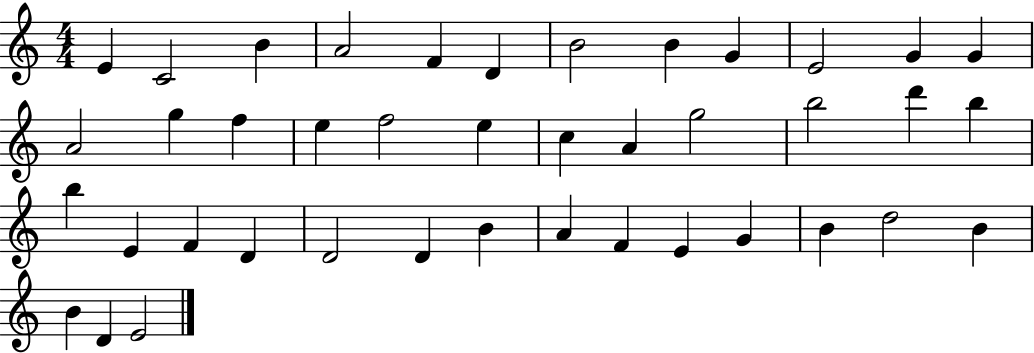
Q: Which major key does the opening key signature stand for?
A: C major